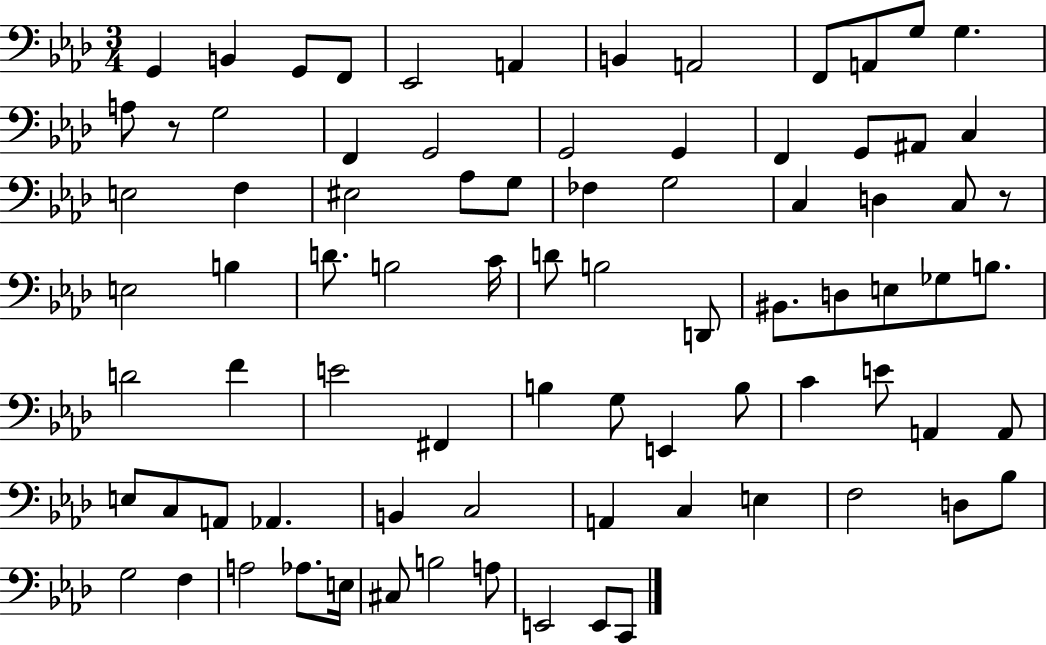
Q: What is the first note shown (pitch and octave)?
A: G2